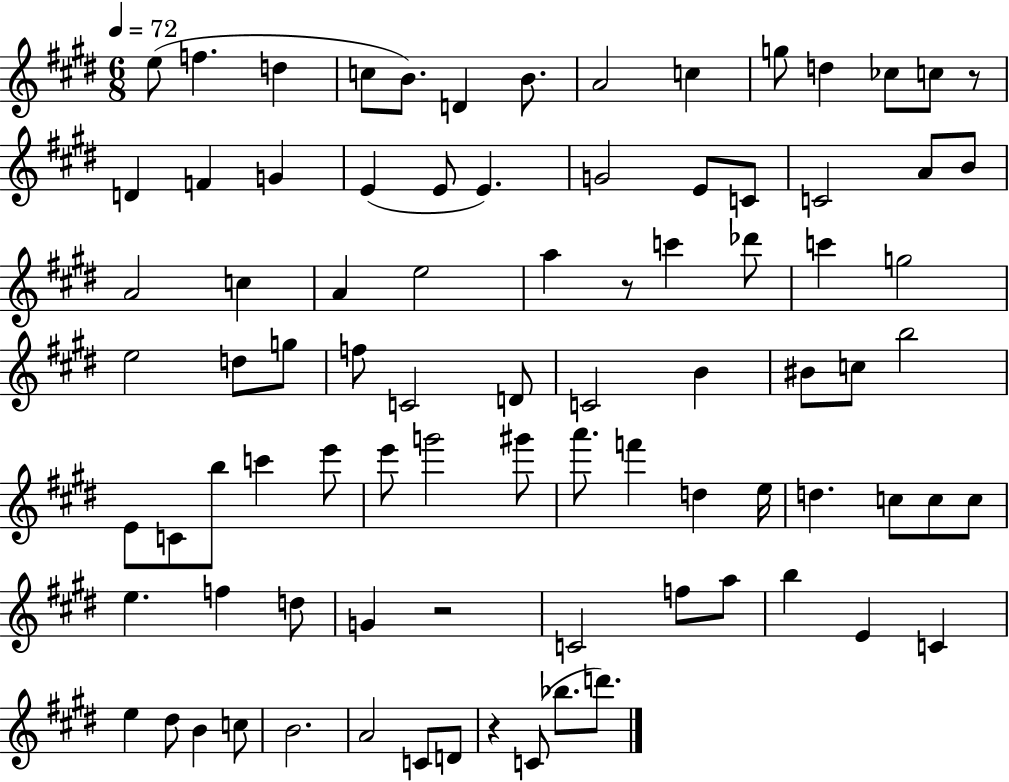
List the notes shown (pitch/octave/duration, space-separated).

E5/e F5/q. D5/q C5/e B4/e. D4/q B4/e. A4/h C5/q G5/e D5/q Cb5/e C5/e R/e D4/q F4/q G4/q E4/q E4/e E4/q. G4/h E4/e C4/e C4/h A4/e B4/e A4/h C5/q A4/q E5/h A5/q R/e C6/q Db6/e C6/q G5/h E5/h D5/e G5/e F5/e C4/h D4/e C4/h B4/q B#4/e C5/e B5/h E4/e C4/e B5/e C6/q E6/e E6/e G6/h G#6/e A6/e. F6/q D5/q E5/s D5/q. C5/e C5/e C5/e E5/q. F5/q D5/e G4/q R/h C4/h F5/e A5/e B5/q E4/q C4/q E5/q D#5/e B4/q C5/e B4/h. A4/h C4/e D4/e R/q C4/e Bb5/e. D6/e.